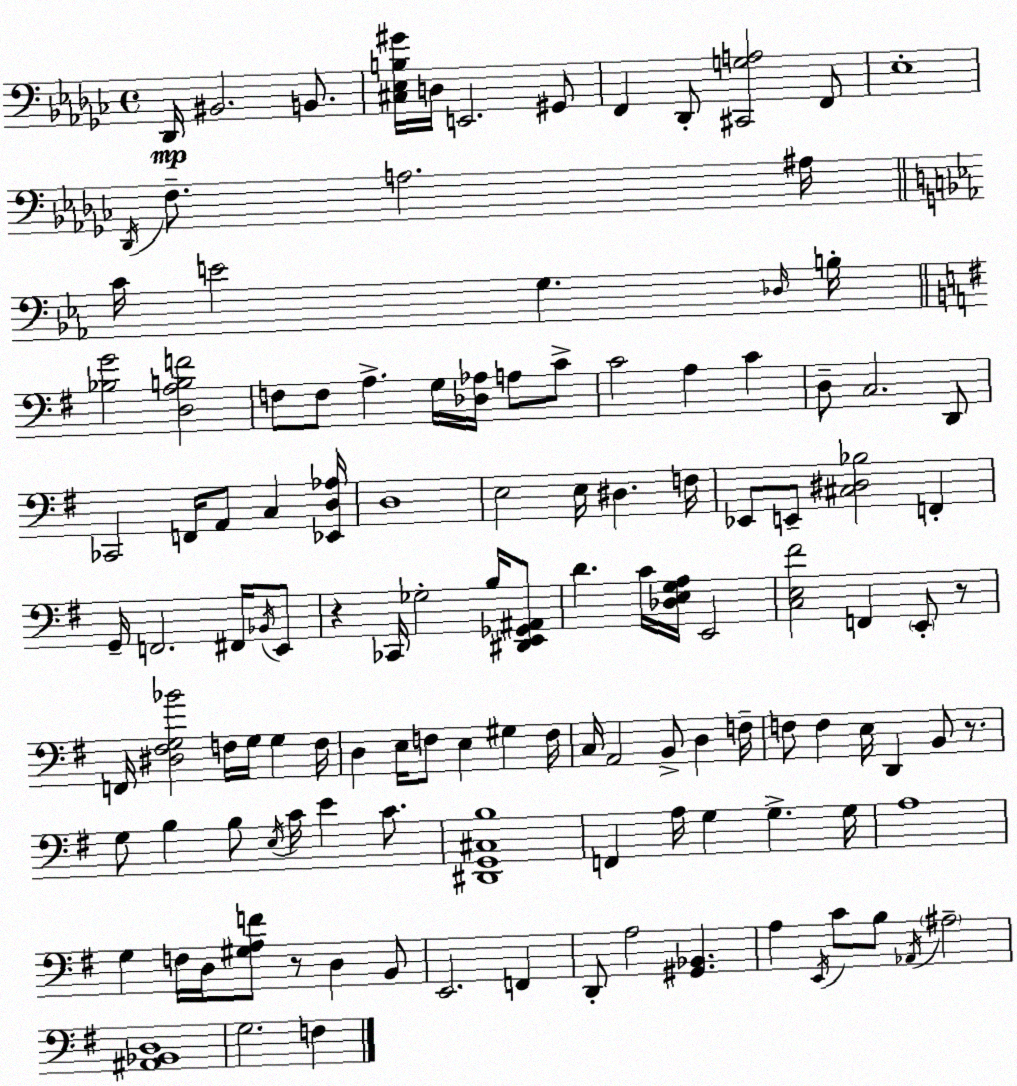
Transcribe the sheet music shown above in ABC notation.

X:1
T:
M:C
L:1/8
K:Ebm clef=bass
!mp!D,,/2 ^B,,6 =B,,3/2 | [^C,E,=B,^G]/2 =D,/2 =E,,6 ^G,, | F,,2 .D,, [^C,,=G,=A,]4 F,, | .E,8 |
{/D,,/2} !tenuto!F,3/2 =A,6 ^A,/2 ||
K:Eb clef=bass
C/2 =E4 G,3 {_D,/2} .=B,/2 ||
K:Em clef=bass
[_B,G]4 [D,A,=B,=F]4 | =F, =F, !accent!A,3 G,/2 [_D,_A,]/2 =A, !accent!C | C4 A,2 C2 | !tenuto!D, C,6 D,, |
_C,,4 =F,,/2 A,, =C,2 [_E,,D,_A,]/2 | D,8 | E,4 E,/2 ^D,3 =F,/2 | _E,, !tenuto!=E,, [^C,^D,_B,]4 .=F,,2 |
!tenuto!G,,/2 =F,,6 ^F,,/2 {/_B,,/2} E,, | z2 _C,,/2 ._G,4 B,/2 [^D,,E,,_G,,^A,,] | D3 C/2 [_D,E,G,A,]/2 E,,4 | [C,E,F]4 =F,,2 .E,, z |
=F,,/2 [^D,^F,G,_B]4 =F,/2 G,/2 G,2 =F,/2 | D,2 E,/2 =F, E,2 ^G,2 =F,/2 | C,/2 A,,4 !accent!B,, D,2 !tenuto!=F,/2 | =F, =F,2 E,/2 D,,2 B,, z3/2 |
G, B,2 B, {/E,/2} C/2 E2 C3/2 | [^D,,G,,^C,B,]8 | =F,,2 A,/2 G,2 !accent!G,3 G,/2 | A,8 |
G,2 =F,/2 D,/2 [^G,A,=F] z D,2 B,, | E,,6 =F,,2 | .D,, A,4 [^G,,_B,,]3 | A,2 {/E,,/2} C B, {/_A,,/2} !tenuto!^A,4 |
[^A,,_B,,D,]8 | G,6 =F,2 |]